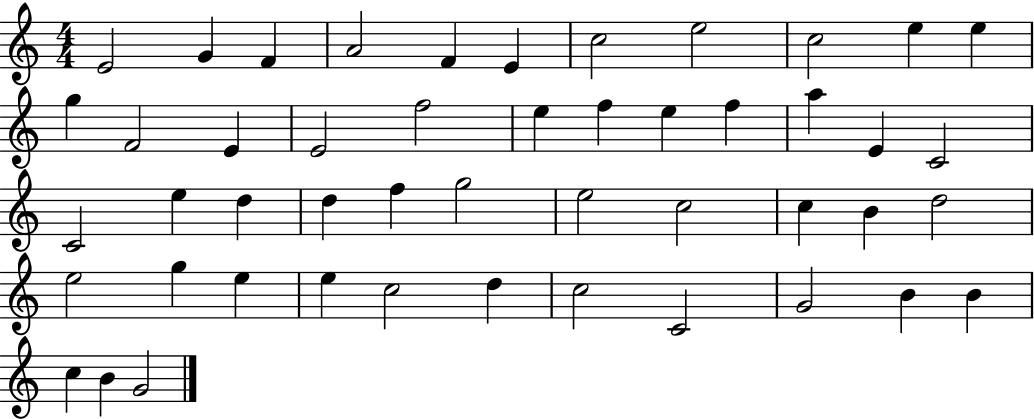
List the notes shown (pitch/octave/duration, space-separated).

E4/h G4/q F4/q A4/h F4/q E4/q C5/h E5/h C5/h E5/q E5/q G5/q F4/h E4/q E4/h F5/h E5/q F5/q E5/q F5/q A5/q E4/q C4/h C4/h E5/q D5/q D5/q F5/q G5/h E5/h C5/h C5/q B4/q D5/h E5/h G5/q E5/q E5/q C5/h D5/q C5/h C4/h G4/h B4/q B4/q C5/q B4/q G4/h